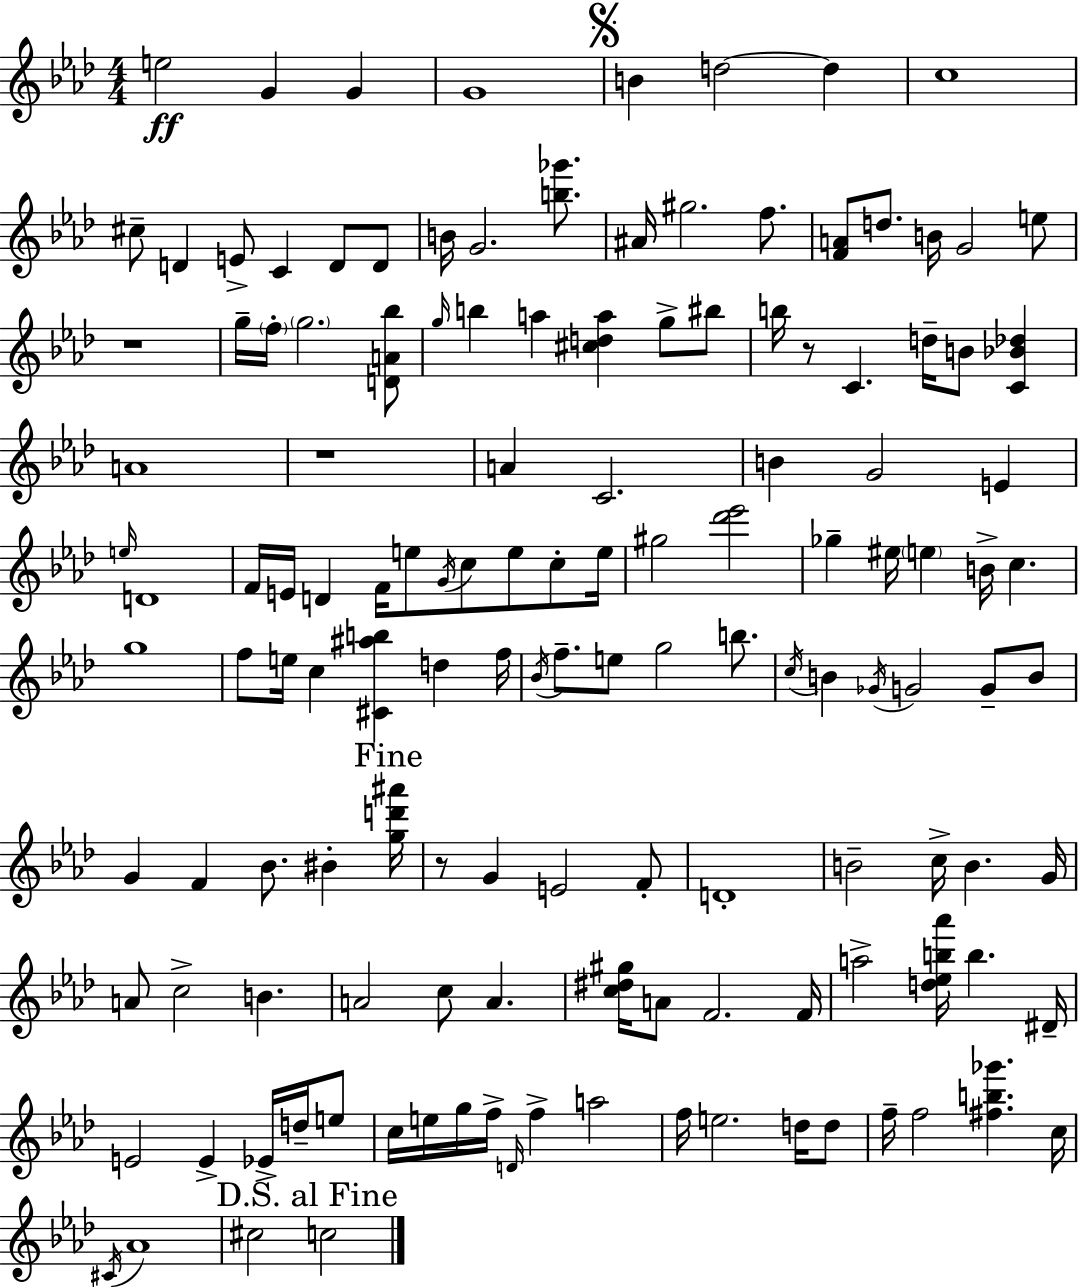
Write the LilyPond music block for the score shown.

{
  \clef treble
  \numericTimeSignature
  \time 4/4
  \key f \minor
  e''2\ff g'4 g'4 | g'1 | \mark \markup { \musicglyph "scripts.segno" } b'4 d''2~ d''4 | c''1 | \break cis''8-- d'4 e'8-> c'4 d'8 d'8 | b'16 g'2. <b'' ges'''>8. | ais'16 gis''2. f''8. | <f' a'>8 d''8. b'16 g'2 e''8 | \break r1 | g''16-- \parenthesize f''16-. \parenthesize g''2. <d' a' bes''>8 | \grace { g''16 } b''4 a''4 <cis'' d'' a''>4 g''8-> bis''8 | b''16 r8 c'4. d''16-- b'8 <c' bes' des''>4 | \break a'1 | r1 | a'4 c'2. | b'4 g'2 e'4 | \break \grace { e''16 } d'1 | f'16 e'16 d'4 f'16 e''8 \acciaccatura { g'16 } c''8 e''8 c''8-. e''16 | gis''2 <des''' ees'''>2 | ges''4-- eis''16 \parenthesize e''4 b'16-> c''4. | \break g''1 | f''8 e''16 c''4 <cis' ais'' b''>4 d''4 f''16 | \acciaccatura { bes'16 } f''8.-- e''8 g''2 b''8. | \acciaccatura { c''16 } b'4 \acciaccatura { ges'16 } g'2 g'8-- b'8 | \break g'4 f'4 bes'8. bis'4-. <g'' d''' ais'''>16 | \once \override Score.RehearsalMark.break-visibility = #begin-of-line-invisible \once \override Score.RehearsalMark.self-alignment-X = #RIGHT \mark "Fine" r8 g'4 e'2 f'8-. | d'1-. | b'2-- c''16-> b'4. g'16 | \break a'8 c''2-> b'4. | a'2 c''8 a'4. | <c'' dis'' gis''>16 a'8 f'2. f'16 | a''2-> <d'' ees'' b'' aes'''>16 b''4. dis'16-- | \break e'2 e'4-> ees'16-> d''16-- e''8 | c''16 e''16 g''16 f''16-> \grace { d'16 } f''4-> a''2 | f''16 e''2. d''16 d''8 | f''16-- f''2 <fis'' b'' ges'''>4. c''16 | \break \acciaccatura { cis'16 } aes'1 | cis''2 c''2 | \once \override Score.RehearsalMark.break-visibility = #begin-of-line-invisible \once \override Score.RehearsalMark.self-alignment-X = #RIGHT \mark "D.S. al Fine" \bar "|."
}